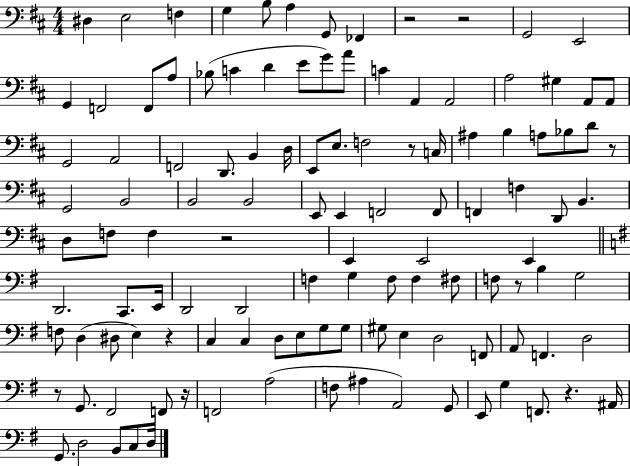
{
  \clef bass
  \numericTimeSignature
  \time 4/4
  \key d \major
  dis4 e2 f4 | g4 b8 a4 g,8 fes,4 | r2 r2 | g,2 e,2 | \break g,4 f,2 f,8 a8 | bes8( c'4 d'4 e'8 g'8) a'8 | c'4 a,4 a,2 | a2 gis4 a,8 a,8 | \break g,2 a,2 | f,2 d,8. b,4 d16 | e,8 e8. f2 r8 c16 | ais4 b4 a8 bes8 d'8 r8 | \break g,2 b,2 | b,2 b,2 | e,8 e,4 f,2 f,8 | f,4 f4 d,8 b,4. | \break d8 f8 f4 r2 | e,4 e,2 e,4 | \bar "||" \break \key g \major d,2. c,8. e,16 | d,2 d,2 | f4 g4 f8 f4 fis8 | f8 r8 b4 g2 | \break f8 d4( dis8 e4) r4 | c4 c4 d8 e8 g8 g8 | gis8 e4 d2 f,8 | a,8 f,4. d2 | \break r8 g,8. fis,2 f,8 r16 | f,2 a2( | f8 ais4 a,2) g,8 | e,8 g4 f,8. r4. ais,16 | \break g,8. d2 b,8 c8 d16 | \bar "|."
}